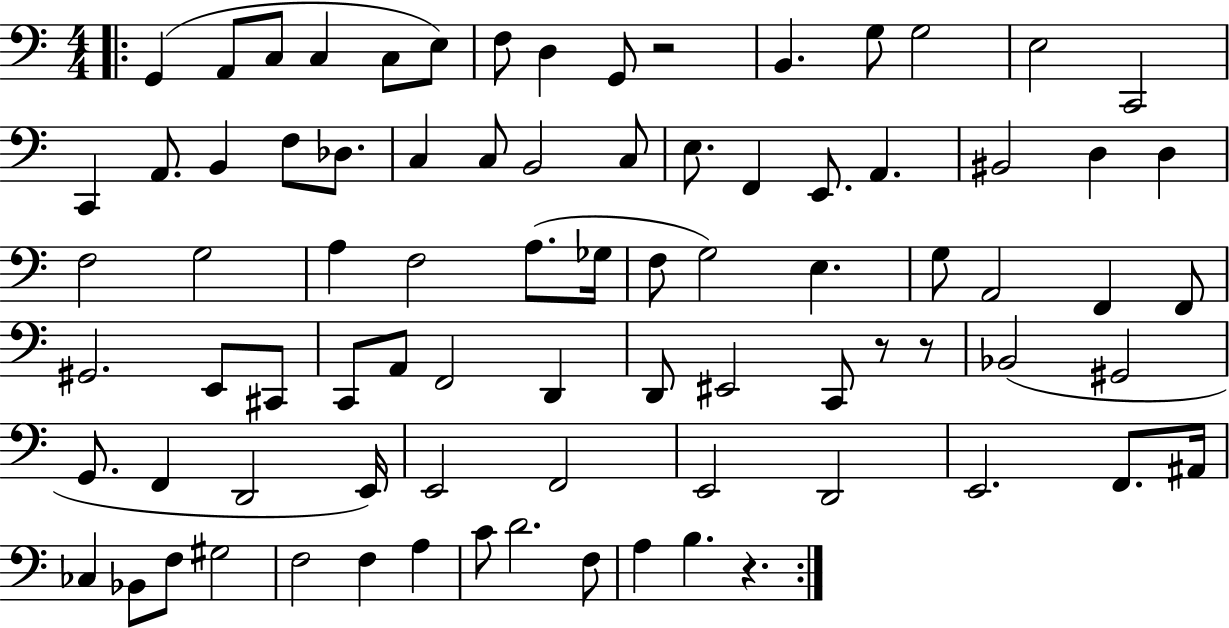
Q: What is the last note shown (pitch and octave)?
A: B3